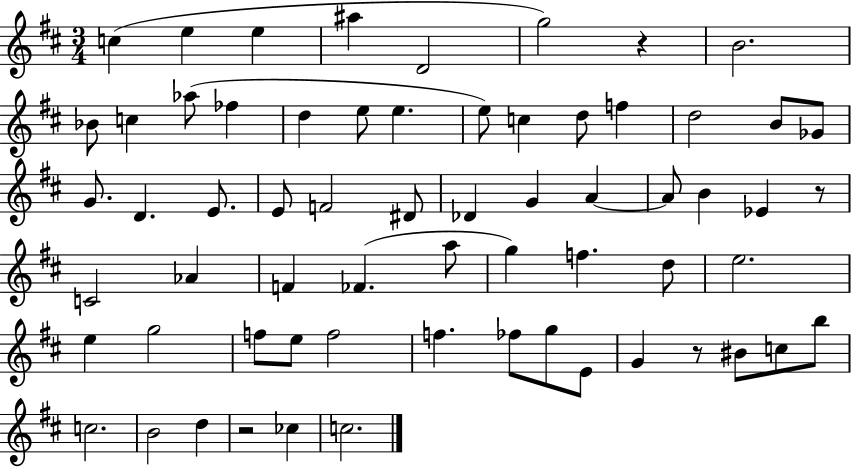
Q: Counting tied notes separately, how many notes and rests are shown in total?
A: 64